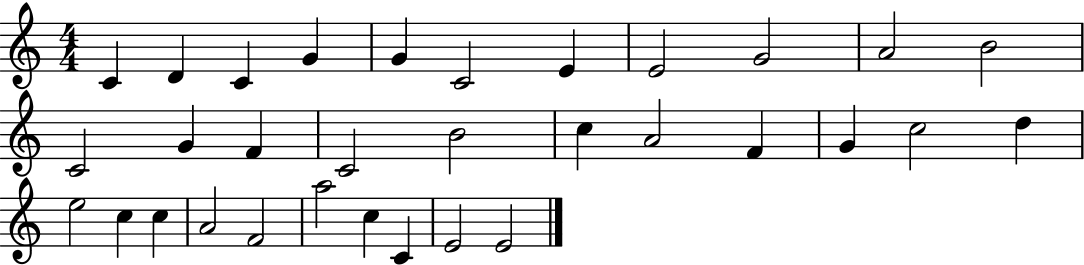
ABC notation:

X:1
T:
M:4/4
L:1/8
K:C
C2 D2 C2 G2 | G2 C4 E2 | E4 G4 | A4 B4 |
C4 G2 F2 | C4 B4 | c2 A4 F2 | G2 c4 d2 |
e4 c2 c2 | A4 F4 | a4 c2 C2 | E4 E4 |]